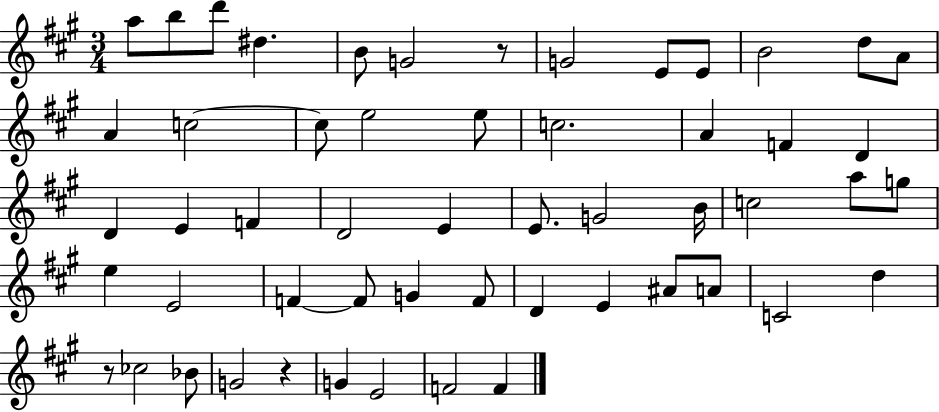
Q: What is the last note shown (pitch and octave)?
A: F4